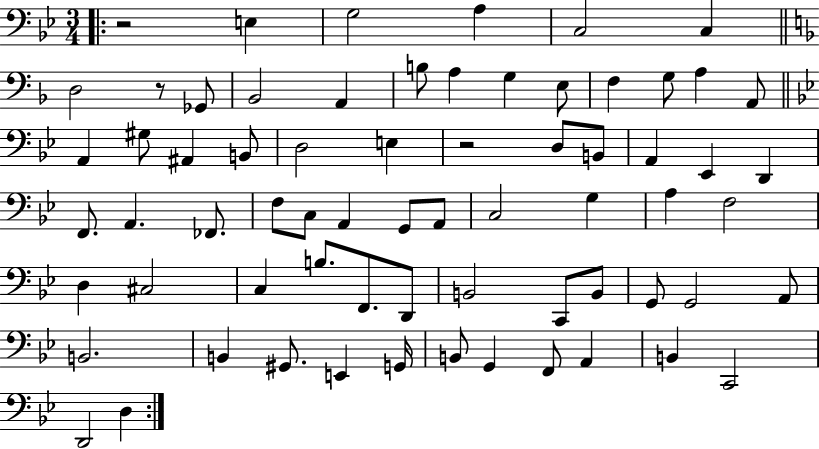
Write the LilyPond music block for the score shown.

{
  \clef bass
  \numericTimeSignature
  \time 3/4
  \key bes \major
  \repeat volta 2 { \bar ".|:" r2 e4 | g2 a4 | c2 c4 | \bar "||" \break \key f \major d2 r8 ges,8 | bes,2 a,4 | b8 a4 g4 e8 | f4 g8 a4 a,8 | \break \bar "||" \break \key g \minor a,4 gis8 ais,4 b,8 | d2 e4 | r2 d8 b,8 | a,4 ees,4 d,4 | \break f,8. a,4. fes,8. | f8 c8 a,4 g,8 a,8 | c2 g4 | a4 f2 | \break d4 cis2 | c4 b8. f,8. d,8 | b,2 c,8 b,8 | g,8 g,2 a,8 | \break b,2. | b,4 gis,8. e,4 g,16 | b,8 g,4 f,8 a,4 | b,4 c,2 | \break d,2 d4 | }
}